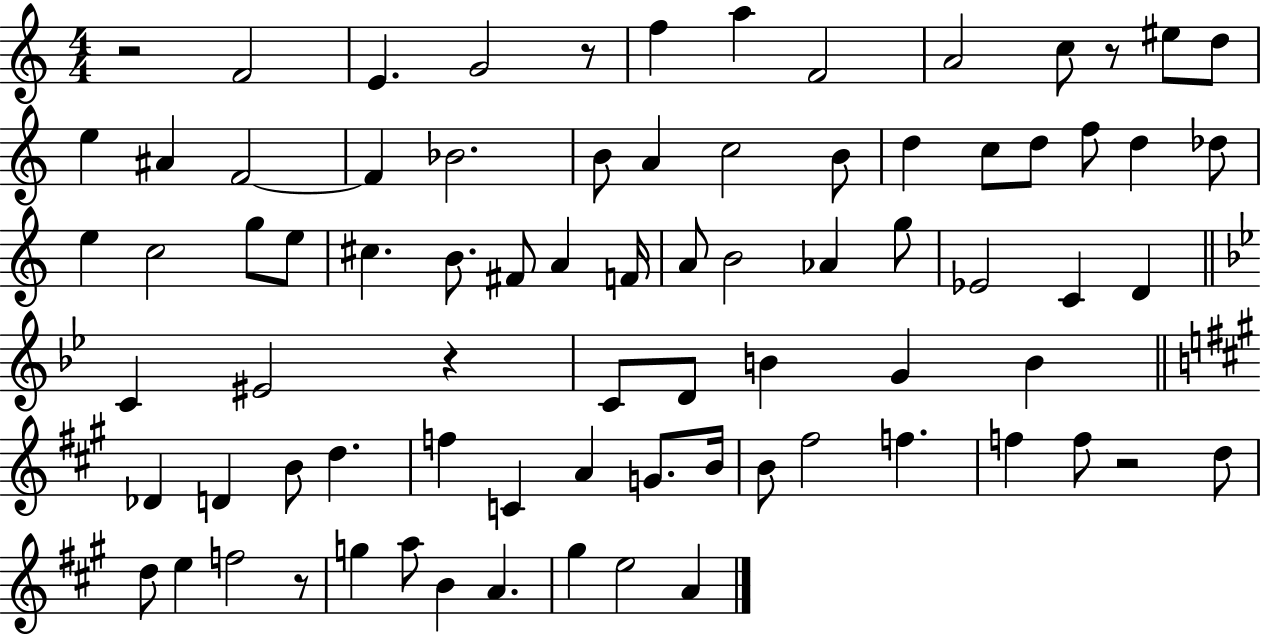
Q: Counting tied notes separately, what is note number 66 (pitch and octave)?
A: F5